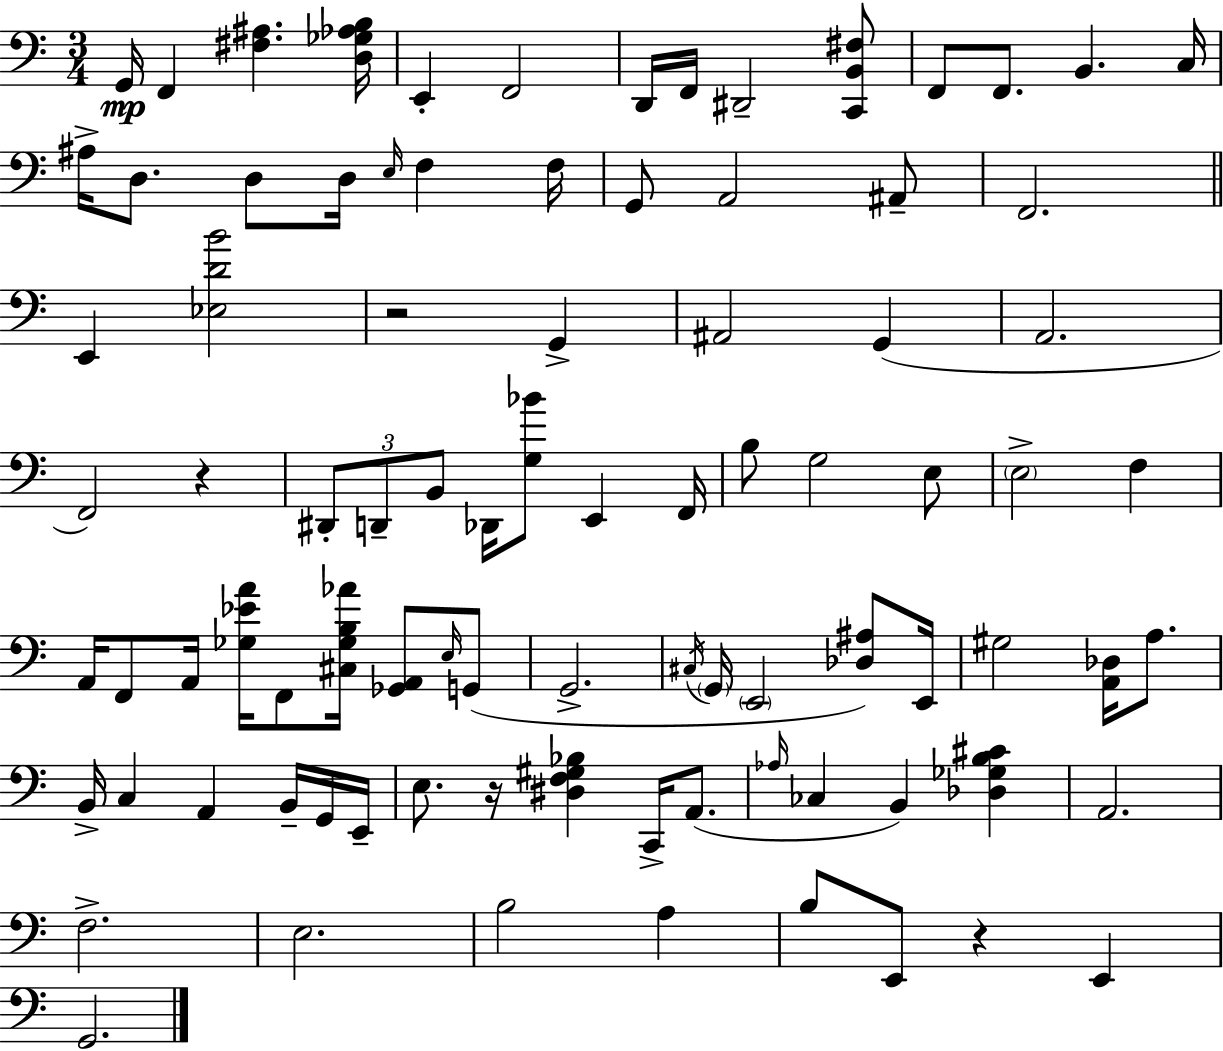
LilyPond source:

{
  \clef bass
  \numericTimeSignature
  \time 3/4
  \key a \minor
  g,16\mp f,4 <fis ais>4. <d ges aes b>16 | e,4-. f,2 | d,16 f,16 dis,2-- <c, b, fis>8 | f,8 f,8. b,4. c16 | \break ais16-> d8. d8 d16 \grace { e16 } f4 f16 | g,8 a,2 ais,8-- | f,2. | \bar "||" \break \key c \major e,4 <ees d' b'>2 | r2 g,4-> | ais,2 g,4( | a,2. | \break f,2) r4 | \tuplet 3/2 { dis,8-. d,8-- b,8 } des,16 <g bes'>8 e,4 f,16 | b8 g2 e8 | \parenthesize e2-> f4 | \break a,16 f,8 a,16 <ges ees' a'>16 f,8 <cis ges b aes'>16 <ges, a,>8 \grace { e16 } g,8( | g,2.-> | \acciaccatura { cis16 } \parenthesize g,16 \parenthesize e,2 <des ais>8) e,16 | gis2 <a, des>16 a8. | \break b,16-> c4 a,4 b,16-- g,16 e,16-- | e8. r16 <dis f gis bes>4 c,16-> a,8.( | \grace { aes16 } ces4 b,4) <des ges b cis'>4 | a,2. | \break f2.-> | e2. | b2 a4 | b8 e,8 r4 e,4 | \break g,2. | \bar "|."
}